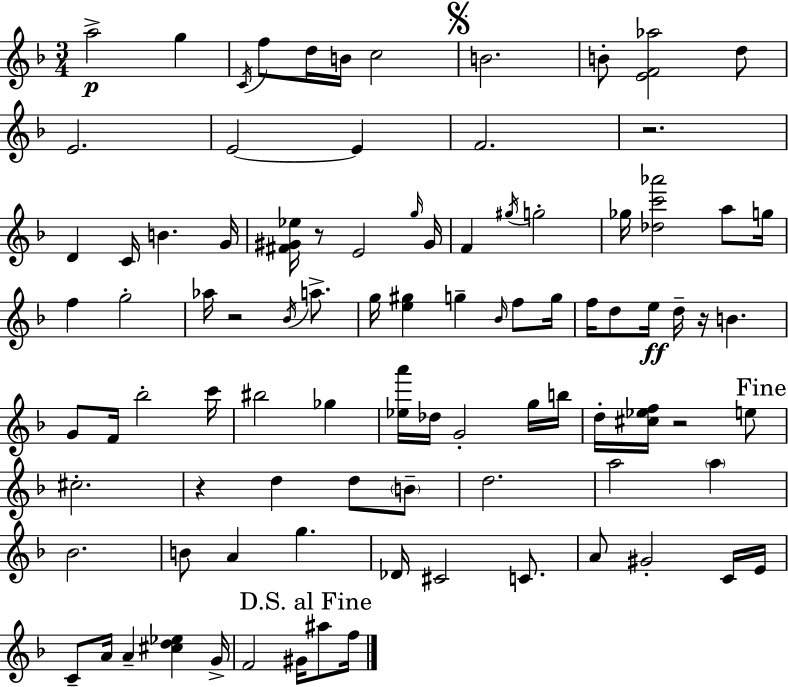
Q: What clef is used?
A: treble